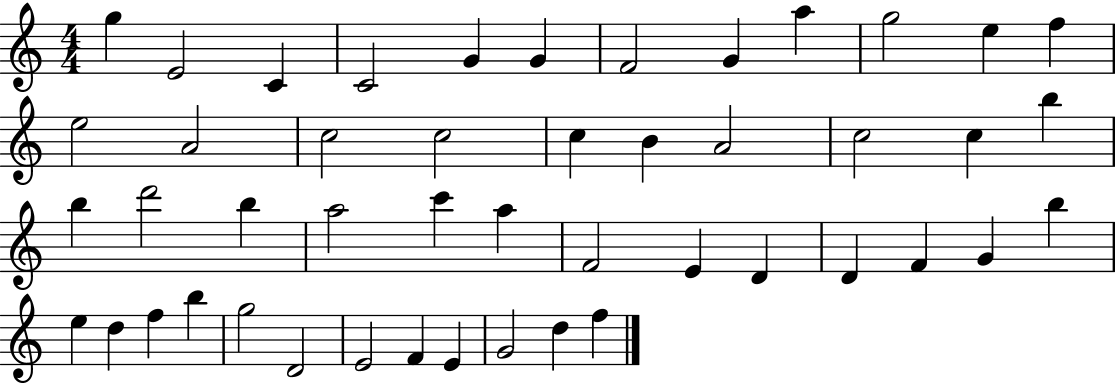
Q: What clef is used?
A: treble